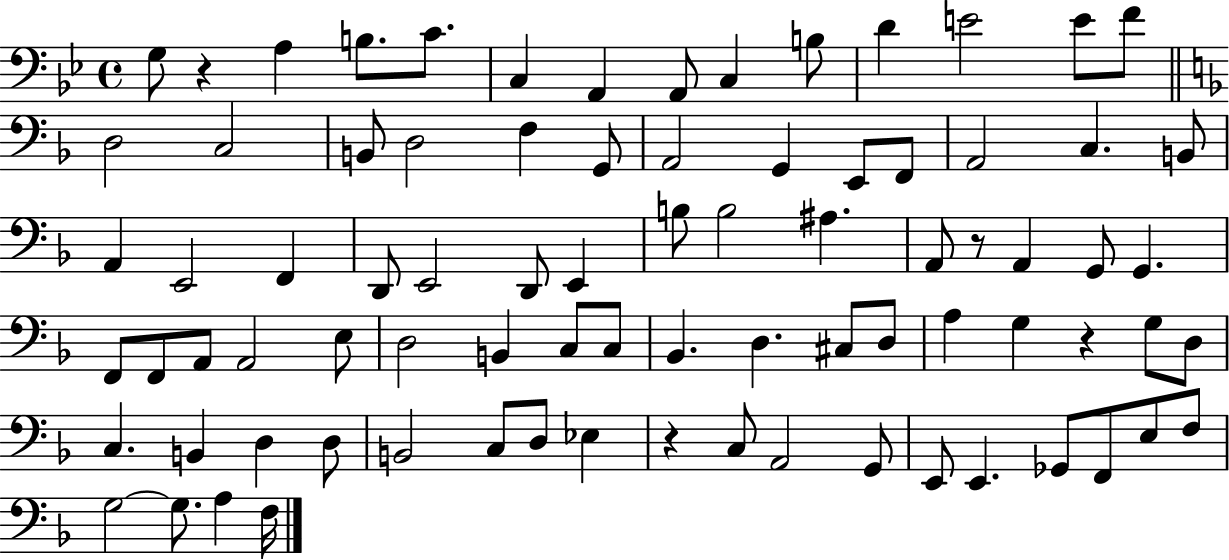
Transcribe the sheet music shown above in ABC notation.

X:1
T:
M:C
L:1/8
K:Bb clef=bass
G, z2 A,2 =B,3/2 C3/2 | C,2 A,,2 A,, C,2 =B, | D2 =E4 =E F ||
K:F clef=bass
D,4 C,4 | =B,, D,4 F,2 G,, | A,,4 G,,2 E,, F,, | A,,4 C,3 =B,, |
A,,2 E,,4 F,,2 | D,, E,,4 D,, E,,2 | =B, =B,4 ^A,3 | A,, z A,,2 G,, G,,3 |
F,, F,, A,, A,,4 E, | D,4 =B,,2 C, C, | B,,3 D,3 ^C, D, | A,2 G,2 z2 G, D, |
C,3 =B,,2 D,2 D, | =B,,4 C, D, _E,2 | z2 C, A,,4 G,, | E,, E,,3 _G,, F,, E, F, |
G,4- G,3/2 A,2 F,/2 |]